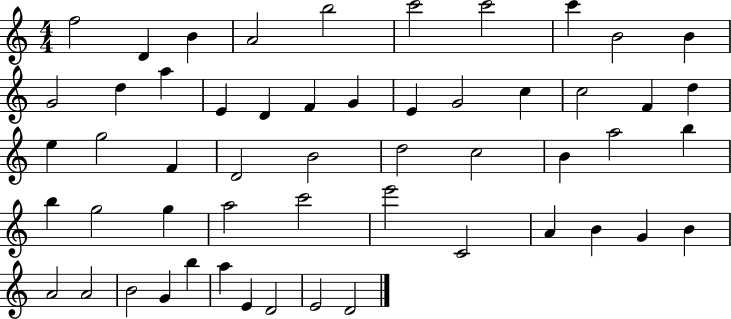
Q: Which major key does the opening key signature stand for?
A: C major